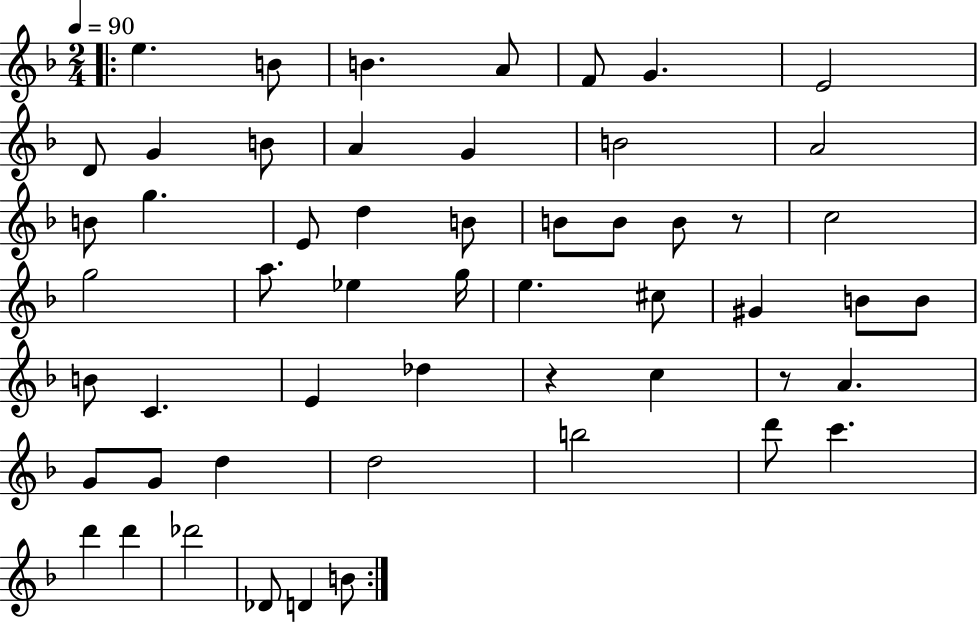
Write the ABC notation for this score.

X:1
T:
M:2/4
L:1/8
Q:1/4=90
K:F
|: e3 =B | =B3 A | F G3 | E4 |
D G2 =B | A2 G2 | =B4 | A4 |
=B g3 | E d2 =B | =B =B =B z | c4 |
g4 | a3/2 _e2 g/2 | e3 ^c | ^G2 =B =B |
=B C3 | E2 _d2 | z2 c2 | z A3 |
G G d2 | d4 | =b4 | d' c'3 |
d'2 d'2 | _d'4 | _D =D2 =B :|